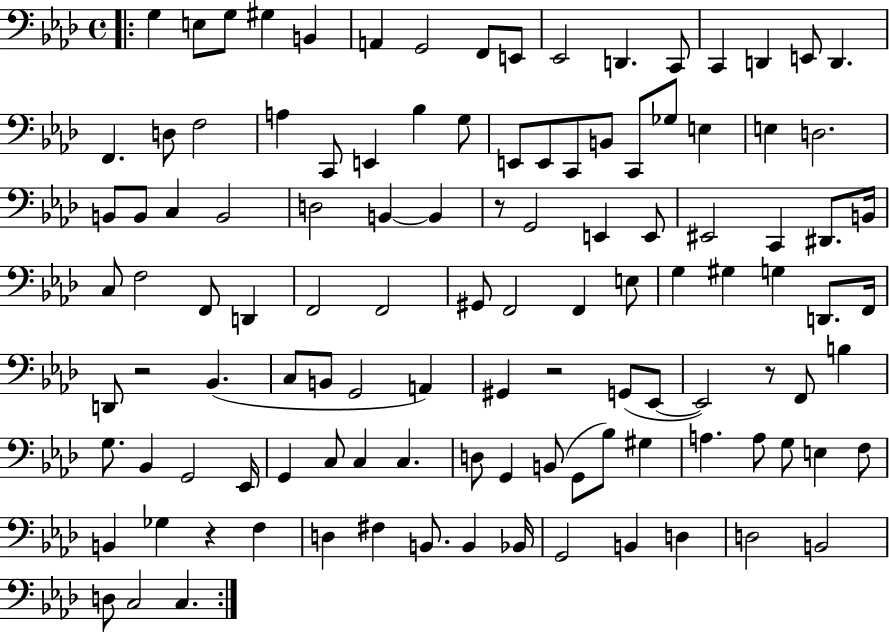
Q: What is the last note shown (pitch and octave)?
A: C3